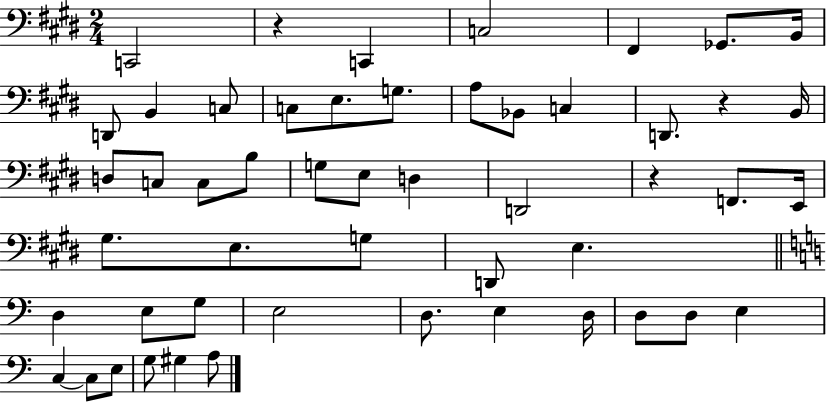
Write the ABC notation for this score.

X:1
T:
M:2/4
L:1/8
K:E clef=bass
=C,,4 | z2 =C,,2 | =C,4 | F,,2 _G,,3/2 B,,/2 |
=D,, B,,2 =C, | =C, E,3/2 =G,3/2 | A, _B,, =C,2 | =D,,3/2 z2 B,,/2 |
=D, =C, =C, B, | =G, E, =D,2 | =D,,4 | z2 =F,,3/2 E,,/2 |
G,3/2 E,3/2 =G, | =D,, E,3 ||
K:C clef=bass
D,2 E, G, | E,4 | D,3/2 E,2 D,/2 | D, D, E,2 |
C,2- C, E, | G, ^G,2 A, |]